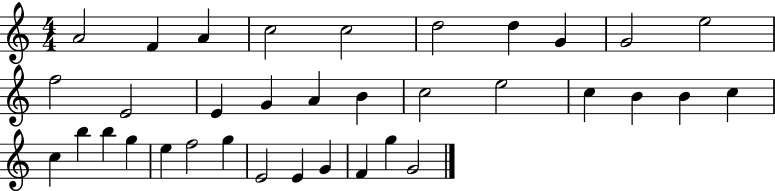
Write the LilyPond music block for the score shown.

{
  \clef treble
  \numericTimeSignature
  \time 4/4
  \key c \major
  a'2 f'4 a'4 | c''2 c''2 | d''2 d''4 g'4 | g'2 e''2 | \break f''2 e'2 | e'4 g'4 a'4 b'4 | c''2 e''2 | c''4 b'4 b'4 c''4 | \break c''4 b''4 b''4 g''4 | e''4 f''2 g''4 | e'2 e'4 g'4 | f'4 g''4 g'2 | \break \bar "|."
}